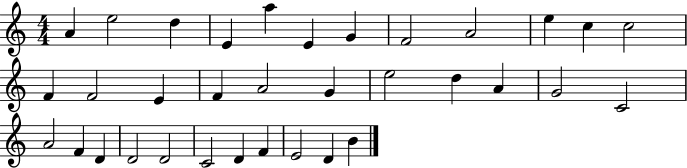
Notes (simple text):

A4/q E5/h D5/q E4/q A5/q E4/q G4/q F4/h A4/h E5/q C5/q C5/h F4/q F4/h E4/q F4/q A4/h G4/q E5/h D5/q A4/q G4/h C4/h A4/h F4/q D4/q D4/h D4/h C4/h D4/q F4/q E4/h D4/q B4/q